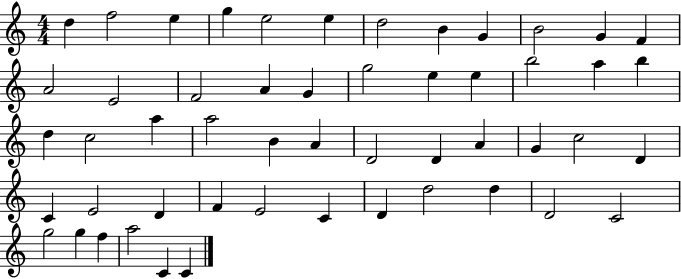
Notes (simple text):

D5/q F5/h E5/q G5/q E5/h E5/q D5/h B4/q G4/q B4/h G4/q F4/q A4/h E4/h F4/h A4/q G4/q G5/h E5/q E5/q B5/h A5/q B5/q D5/q C5/h A5/q A5/h B4/q A4/q D4/h D4/q A4/q G4/q C5/h D4/q C4/q E4/h D4/q F4/q E4/h C4/q D4/q D5/h D5/q D4/h C4/h G5/h G5/q F5/q A5/h C4/q C4/q